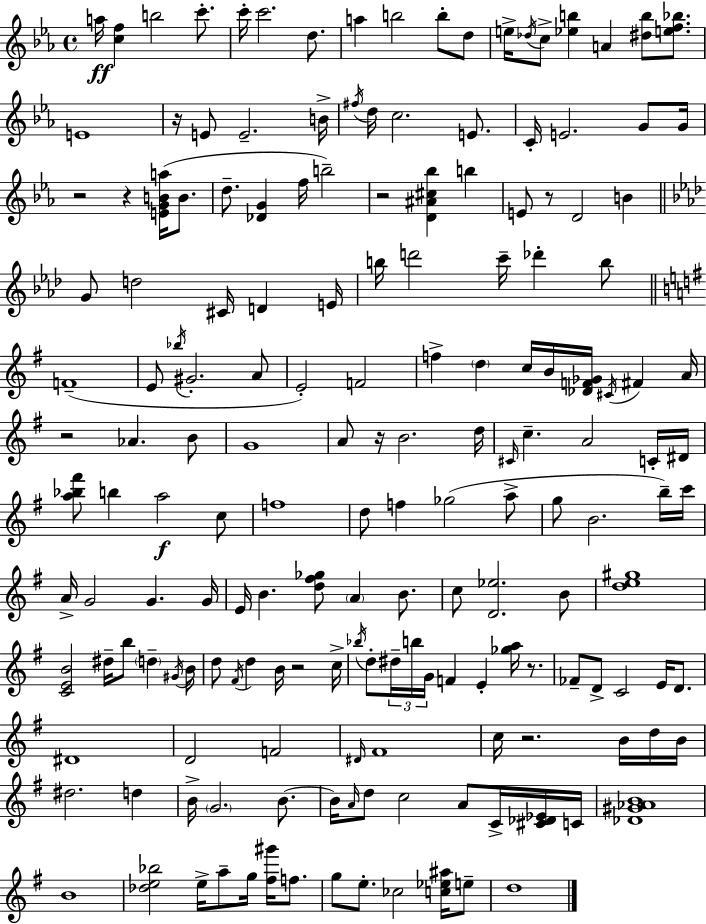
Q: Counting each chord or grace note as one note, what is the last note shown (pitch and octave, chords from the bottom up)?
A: D5